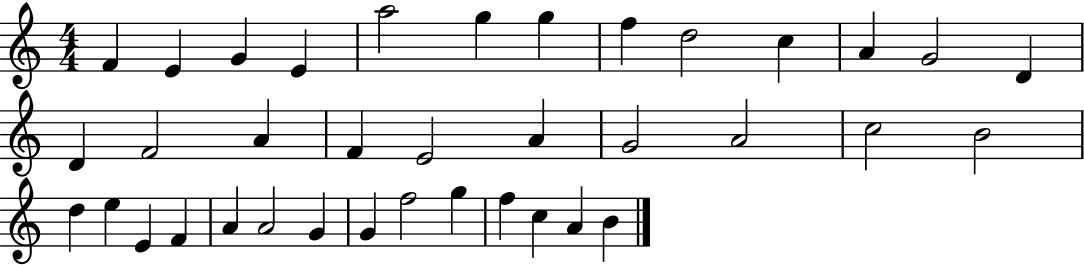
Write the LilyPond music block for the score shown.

{
  \clef treble
  \numericTimeSignature
  \time 4/4
  \key c \major
  f'4 e'4 g'4 e'4 | a''2 g''4 g''4 | f''4 d''2 c''4 | a'4 g'2 d'4 | \break d'4 f'2 a'4 | f'4 e'2 a'4 | g'2 a'2 | c''2 b'2 | \break d''4 e''4 e'4 f'4 | a'4 a'2 g'4 | g'4 f''2 g''4 | f''4 c''4 a'4 b'4 | \break \bar "|."
}